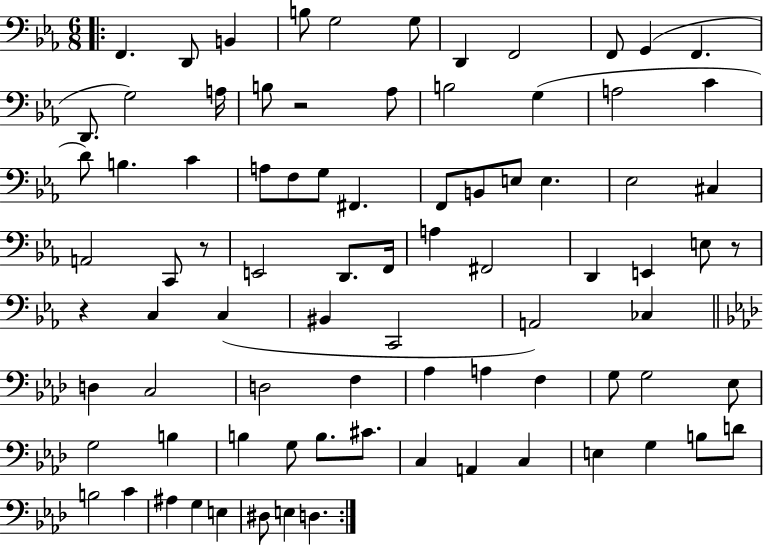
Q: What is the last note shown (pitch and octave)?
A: D3